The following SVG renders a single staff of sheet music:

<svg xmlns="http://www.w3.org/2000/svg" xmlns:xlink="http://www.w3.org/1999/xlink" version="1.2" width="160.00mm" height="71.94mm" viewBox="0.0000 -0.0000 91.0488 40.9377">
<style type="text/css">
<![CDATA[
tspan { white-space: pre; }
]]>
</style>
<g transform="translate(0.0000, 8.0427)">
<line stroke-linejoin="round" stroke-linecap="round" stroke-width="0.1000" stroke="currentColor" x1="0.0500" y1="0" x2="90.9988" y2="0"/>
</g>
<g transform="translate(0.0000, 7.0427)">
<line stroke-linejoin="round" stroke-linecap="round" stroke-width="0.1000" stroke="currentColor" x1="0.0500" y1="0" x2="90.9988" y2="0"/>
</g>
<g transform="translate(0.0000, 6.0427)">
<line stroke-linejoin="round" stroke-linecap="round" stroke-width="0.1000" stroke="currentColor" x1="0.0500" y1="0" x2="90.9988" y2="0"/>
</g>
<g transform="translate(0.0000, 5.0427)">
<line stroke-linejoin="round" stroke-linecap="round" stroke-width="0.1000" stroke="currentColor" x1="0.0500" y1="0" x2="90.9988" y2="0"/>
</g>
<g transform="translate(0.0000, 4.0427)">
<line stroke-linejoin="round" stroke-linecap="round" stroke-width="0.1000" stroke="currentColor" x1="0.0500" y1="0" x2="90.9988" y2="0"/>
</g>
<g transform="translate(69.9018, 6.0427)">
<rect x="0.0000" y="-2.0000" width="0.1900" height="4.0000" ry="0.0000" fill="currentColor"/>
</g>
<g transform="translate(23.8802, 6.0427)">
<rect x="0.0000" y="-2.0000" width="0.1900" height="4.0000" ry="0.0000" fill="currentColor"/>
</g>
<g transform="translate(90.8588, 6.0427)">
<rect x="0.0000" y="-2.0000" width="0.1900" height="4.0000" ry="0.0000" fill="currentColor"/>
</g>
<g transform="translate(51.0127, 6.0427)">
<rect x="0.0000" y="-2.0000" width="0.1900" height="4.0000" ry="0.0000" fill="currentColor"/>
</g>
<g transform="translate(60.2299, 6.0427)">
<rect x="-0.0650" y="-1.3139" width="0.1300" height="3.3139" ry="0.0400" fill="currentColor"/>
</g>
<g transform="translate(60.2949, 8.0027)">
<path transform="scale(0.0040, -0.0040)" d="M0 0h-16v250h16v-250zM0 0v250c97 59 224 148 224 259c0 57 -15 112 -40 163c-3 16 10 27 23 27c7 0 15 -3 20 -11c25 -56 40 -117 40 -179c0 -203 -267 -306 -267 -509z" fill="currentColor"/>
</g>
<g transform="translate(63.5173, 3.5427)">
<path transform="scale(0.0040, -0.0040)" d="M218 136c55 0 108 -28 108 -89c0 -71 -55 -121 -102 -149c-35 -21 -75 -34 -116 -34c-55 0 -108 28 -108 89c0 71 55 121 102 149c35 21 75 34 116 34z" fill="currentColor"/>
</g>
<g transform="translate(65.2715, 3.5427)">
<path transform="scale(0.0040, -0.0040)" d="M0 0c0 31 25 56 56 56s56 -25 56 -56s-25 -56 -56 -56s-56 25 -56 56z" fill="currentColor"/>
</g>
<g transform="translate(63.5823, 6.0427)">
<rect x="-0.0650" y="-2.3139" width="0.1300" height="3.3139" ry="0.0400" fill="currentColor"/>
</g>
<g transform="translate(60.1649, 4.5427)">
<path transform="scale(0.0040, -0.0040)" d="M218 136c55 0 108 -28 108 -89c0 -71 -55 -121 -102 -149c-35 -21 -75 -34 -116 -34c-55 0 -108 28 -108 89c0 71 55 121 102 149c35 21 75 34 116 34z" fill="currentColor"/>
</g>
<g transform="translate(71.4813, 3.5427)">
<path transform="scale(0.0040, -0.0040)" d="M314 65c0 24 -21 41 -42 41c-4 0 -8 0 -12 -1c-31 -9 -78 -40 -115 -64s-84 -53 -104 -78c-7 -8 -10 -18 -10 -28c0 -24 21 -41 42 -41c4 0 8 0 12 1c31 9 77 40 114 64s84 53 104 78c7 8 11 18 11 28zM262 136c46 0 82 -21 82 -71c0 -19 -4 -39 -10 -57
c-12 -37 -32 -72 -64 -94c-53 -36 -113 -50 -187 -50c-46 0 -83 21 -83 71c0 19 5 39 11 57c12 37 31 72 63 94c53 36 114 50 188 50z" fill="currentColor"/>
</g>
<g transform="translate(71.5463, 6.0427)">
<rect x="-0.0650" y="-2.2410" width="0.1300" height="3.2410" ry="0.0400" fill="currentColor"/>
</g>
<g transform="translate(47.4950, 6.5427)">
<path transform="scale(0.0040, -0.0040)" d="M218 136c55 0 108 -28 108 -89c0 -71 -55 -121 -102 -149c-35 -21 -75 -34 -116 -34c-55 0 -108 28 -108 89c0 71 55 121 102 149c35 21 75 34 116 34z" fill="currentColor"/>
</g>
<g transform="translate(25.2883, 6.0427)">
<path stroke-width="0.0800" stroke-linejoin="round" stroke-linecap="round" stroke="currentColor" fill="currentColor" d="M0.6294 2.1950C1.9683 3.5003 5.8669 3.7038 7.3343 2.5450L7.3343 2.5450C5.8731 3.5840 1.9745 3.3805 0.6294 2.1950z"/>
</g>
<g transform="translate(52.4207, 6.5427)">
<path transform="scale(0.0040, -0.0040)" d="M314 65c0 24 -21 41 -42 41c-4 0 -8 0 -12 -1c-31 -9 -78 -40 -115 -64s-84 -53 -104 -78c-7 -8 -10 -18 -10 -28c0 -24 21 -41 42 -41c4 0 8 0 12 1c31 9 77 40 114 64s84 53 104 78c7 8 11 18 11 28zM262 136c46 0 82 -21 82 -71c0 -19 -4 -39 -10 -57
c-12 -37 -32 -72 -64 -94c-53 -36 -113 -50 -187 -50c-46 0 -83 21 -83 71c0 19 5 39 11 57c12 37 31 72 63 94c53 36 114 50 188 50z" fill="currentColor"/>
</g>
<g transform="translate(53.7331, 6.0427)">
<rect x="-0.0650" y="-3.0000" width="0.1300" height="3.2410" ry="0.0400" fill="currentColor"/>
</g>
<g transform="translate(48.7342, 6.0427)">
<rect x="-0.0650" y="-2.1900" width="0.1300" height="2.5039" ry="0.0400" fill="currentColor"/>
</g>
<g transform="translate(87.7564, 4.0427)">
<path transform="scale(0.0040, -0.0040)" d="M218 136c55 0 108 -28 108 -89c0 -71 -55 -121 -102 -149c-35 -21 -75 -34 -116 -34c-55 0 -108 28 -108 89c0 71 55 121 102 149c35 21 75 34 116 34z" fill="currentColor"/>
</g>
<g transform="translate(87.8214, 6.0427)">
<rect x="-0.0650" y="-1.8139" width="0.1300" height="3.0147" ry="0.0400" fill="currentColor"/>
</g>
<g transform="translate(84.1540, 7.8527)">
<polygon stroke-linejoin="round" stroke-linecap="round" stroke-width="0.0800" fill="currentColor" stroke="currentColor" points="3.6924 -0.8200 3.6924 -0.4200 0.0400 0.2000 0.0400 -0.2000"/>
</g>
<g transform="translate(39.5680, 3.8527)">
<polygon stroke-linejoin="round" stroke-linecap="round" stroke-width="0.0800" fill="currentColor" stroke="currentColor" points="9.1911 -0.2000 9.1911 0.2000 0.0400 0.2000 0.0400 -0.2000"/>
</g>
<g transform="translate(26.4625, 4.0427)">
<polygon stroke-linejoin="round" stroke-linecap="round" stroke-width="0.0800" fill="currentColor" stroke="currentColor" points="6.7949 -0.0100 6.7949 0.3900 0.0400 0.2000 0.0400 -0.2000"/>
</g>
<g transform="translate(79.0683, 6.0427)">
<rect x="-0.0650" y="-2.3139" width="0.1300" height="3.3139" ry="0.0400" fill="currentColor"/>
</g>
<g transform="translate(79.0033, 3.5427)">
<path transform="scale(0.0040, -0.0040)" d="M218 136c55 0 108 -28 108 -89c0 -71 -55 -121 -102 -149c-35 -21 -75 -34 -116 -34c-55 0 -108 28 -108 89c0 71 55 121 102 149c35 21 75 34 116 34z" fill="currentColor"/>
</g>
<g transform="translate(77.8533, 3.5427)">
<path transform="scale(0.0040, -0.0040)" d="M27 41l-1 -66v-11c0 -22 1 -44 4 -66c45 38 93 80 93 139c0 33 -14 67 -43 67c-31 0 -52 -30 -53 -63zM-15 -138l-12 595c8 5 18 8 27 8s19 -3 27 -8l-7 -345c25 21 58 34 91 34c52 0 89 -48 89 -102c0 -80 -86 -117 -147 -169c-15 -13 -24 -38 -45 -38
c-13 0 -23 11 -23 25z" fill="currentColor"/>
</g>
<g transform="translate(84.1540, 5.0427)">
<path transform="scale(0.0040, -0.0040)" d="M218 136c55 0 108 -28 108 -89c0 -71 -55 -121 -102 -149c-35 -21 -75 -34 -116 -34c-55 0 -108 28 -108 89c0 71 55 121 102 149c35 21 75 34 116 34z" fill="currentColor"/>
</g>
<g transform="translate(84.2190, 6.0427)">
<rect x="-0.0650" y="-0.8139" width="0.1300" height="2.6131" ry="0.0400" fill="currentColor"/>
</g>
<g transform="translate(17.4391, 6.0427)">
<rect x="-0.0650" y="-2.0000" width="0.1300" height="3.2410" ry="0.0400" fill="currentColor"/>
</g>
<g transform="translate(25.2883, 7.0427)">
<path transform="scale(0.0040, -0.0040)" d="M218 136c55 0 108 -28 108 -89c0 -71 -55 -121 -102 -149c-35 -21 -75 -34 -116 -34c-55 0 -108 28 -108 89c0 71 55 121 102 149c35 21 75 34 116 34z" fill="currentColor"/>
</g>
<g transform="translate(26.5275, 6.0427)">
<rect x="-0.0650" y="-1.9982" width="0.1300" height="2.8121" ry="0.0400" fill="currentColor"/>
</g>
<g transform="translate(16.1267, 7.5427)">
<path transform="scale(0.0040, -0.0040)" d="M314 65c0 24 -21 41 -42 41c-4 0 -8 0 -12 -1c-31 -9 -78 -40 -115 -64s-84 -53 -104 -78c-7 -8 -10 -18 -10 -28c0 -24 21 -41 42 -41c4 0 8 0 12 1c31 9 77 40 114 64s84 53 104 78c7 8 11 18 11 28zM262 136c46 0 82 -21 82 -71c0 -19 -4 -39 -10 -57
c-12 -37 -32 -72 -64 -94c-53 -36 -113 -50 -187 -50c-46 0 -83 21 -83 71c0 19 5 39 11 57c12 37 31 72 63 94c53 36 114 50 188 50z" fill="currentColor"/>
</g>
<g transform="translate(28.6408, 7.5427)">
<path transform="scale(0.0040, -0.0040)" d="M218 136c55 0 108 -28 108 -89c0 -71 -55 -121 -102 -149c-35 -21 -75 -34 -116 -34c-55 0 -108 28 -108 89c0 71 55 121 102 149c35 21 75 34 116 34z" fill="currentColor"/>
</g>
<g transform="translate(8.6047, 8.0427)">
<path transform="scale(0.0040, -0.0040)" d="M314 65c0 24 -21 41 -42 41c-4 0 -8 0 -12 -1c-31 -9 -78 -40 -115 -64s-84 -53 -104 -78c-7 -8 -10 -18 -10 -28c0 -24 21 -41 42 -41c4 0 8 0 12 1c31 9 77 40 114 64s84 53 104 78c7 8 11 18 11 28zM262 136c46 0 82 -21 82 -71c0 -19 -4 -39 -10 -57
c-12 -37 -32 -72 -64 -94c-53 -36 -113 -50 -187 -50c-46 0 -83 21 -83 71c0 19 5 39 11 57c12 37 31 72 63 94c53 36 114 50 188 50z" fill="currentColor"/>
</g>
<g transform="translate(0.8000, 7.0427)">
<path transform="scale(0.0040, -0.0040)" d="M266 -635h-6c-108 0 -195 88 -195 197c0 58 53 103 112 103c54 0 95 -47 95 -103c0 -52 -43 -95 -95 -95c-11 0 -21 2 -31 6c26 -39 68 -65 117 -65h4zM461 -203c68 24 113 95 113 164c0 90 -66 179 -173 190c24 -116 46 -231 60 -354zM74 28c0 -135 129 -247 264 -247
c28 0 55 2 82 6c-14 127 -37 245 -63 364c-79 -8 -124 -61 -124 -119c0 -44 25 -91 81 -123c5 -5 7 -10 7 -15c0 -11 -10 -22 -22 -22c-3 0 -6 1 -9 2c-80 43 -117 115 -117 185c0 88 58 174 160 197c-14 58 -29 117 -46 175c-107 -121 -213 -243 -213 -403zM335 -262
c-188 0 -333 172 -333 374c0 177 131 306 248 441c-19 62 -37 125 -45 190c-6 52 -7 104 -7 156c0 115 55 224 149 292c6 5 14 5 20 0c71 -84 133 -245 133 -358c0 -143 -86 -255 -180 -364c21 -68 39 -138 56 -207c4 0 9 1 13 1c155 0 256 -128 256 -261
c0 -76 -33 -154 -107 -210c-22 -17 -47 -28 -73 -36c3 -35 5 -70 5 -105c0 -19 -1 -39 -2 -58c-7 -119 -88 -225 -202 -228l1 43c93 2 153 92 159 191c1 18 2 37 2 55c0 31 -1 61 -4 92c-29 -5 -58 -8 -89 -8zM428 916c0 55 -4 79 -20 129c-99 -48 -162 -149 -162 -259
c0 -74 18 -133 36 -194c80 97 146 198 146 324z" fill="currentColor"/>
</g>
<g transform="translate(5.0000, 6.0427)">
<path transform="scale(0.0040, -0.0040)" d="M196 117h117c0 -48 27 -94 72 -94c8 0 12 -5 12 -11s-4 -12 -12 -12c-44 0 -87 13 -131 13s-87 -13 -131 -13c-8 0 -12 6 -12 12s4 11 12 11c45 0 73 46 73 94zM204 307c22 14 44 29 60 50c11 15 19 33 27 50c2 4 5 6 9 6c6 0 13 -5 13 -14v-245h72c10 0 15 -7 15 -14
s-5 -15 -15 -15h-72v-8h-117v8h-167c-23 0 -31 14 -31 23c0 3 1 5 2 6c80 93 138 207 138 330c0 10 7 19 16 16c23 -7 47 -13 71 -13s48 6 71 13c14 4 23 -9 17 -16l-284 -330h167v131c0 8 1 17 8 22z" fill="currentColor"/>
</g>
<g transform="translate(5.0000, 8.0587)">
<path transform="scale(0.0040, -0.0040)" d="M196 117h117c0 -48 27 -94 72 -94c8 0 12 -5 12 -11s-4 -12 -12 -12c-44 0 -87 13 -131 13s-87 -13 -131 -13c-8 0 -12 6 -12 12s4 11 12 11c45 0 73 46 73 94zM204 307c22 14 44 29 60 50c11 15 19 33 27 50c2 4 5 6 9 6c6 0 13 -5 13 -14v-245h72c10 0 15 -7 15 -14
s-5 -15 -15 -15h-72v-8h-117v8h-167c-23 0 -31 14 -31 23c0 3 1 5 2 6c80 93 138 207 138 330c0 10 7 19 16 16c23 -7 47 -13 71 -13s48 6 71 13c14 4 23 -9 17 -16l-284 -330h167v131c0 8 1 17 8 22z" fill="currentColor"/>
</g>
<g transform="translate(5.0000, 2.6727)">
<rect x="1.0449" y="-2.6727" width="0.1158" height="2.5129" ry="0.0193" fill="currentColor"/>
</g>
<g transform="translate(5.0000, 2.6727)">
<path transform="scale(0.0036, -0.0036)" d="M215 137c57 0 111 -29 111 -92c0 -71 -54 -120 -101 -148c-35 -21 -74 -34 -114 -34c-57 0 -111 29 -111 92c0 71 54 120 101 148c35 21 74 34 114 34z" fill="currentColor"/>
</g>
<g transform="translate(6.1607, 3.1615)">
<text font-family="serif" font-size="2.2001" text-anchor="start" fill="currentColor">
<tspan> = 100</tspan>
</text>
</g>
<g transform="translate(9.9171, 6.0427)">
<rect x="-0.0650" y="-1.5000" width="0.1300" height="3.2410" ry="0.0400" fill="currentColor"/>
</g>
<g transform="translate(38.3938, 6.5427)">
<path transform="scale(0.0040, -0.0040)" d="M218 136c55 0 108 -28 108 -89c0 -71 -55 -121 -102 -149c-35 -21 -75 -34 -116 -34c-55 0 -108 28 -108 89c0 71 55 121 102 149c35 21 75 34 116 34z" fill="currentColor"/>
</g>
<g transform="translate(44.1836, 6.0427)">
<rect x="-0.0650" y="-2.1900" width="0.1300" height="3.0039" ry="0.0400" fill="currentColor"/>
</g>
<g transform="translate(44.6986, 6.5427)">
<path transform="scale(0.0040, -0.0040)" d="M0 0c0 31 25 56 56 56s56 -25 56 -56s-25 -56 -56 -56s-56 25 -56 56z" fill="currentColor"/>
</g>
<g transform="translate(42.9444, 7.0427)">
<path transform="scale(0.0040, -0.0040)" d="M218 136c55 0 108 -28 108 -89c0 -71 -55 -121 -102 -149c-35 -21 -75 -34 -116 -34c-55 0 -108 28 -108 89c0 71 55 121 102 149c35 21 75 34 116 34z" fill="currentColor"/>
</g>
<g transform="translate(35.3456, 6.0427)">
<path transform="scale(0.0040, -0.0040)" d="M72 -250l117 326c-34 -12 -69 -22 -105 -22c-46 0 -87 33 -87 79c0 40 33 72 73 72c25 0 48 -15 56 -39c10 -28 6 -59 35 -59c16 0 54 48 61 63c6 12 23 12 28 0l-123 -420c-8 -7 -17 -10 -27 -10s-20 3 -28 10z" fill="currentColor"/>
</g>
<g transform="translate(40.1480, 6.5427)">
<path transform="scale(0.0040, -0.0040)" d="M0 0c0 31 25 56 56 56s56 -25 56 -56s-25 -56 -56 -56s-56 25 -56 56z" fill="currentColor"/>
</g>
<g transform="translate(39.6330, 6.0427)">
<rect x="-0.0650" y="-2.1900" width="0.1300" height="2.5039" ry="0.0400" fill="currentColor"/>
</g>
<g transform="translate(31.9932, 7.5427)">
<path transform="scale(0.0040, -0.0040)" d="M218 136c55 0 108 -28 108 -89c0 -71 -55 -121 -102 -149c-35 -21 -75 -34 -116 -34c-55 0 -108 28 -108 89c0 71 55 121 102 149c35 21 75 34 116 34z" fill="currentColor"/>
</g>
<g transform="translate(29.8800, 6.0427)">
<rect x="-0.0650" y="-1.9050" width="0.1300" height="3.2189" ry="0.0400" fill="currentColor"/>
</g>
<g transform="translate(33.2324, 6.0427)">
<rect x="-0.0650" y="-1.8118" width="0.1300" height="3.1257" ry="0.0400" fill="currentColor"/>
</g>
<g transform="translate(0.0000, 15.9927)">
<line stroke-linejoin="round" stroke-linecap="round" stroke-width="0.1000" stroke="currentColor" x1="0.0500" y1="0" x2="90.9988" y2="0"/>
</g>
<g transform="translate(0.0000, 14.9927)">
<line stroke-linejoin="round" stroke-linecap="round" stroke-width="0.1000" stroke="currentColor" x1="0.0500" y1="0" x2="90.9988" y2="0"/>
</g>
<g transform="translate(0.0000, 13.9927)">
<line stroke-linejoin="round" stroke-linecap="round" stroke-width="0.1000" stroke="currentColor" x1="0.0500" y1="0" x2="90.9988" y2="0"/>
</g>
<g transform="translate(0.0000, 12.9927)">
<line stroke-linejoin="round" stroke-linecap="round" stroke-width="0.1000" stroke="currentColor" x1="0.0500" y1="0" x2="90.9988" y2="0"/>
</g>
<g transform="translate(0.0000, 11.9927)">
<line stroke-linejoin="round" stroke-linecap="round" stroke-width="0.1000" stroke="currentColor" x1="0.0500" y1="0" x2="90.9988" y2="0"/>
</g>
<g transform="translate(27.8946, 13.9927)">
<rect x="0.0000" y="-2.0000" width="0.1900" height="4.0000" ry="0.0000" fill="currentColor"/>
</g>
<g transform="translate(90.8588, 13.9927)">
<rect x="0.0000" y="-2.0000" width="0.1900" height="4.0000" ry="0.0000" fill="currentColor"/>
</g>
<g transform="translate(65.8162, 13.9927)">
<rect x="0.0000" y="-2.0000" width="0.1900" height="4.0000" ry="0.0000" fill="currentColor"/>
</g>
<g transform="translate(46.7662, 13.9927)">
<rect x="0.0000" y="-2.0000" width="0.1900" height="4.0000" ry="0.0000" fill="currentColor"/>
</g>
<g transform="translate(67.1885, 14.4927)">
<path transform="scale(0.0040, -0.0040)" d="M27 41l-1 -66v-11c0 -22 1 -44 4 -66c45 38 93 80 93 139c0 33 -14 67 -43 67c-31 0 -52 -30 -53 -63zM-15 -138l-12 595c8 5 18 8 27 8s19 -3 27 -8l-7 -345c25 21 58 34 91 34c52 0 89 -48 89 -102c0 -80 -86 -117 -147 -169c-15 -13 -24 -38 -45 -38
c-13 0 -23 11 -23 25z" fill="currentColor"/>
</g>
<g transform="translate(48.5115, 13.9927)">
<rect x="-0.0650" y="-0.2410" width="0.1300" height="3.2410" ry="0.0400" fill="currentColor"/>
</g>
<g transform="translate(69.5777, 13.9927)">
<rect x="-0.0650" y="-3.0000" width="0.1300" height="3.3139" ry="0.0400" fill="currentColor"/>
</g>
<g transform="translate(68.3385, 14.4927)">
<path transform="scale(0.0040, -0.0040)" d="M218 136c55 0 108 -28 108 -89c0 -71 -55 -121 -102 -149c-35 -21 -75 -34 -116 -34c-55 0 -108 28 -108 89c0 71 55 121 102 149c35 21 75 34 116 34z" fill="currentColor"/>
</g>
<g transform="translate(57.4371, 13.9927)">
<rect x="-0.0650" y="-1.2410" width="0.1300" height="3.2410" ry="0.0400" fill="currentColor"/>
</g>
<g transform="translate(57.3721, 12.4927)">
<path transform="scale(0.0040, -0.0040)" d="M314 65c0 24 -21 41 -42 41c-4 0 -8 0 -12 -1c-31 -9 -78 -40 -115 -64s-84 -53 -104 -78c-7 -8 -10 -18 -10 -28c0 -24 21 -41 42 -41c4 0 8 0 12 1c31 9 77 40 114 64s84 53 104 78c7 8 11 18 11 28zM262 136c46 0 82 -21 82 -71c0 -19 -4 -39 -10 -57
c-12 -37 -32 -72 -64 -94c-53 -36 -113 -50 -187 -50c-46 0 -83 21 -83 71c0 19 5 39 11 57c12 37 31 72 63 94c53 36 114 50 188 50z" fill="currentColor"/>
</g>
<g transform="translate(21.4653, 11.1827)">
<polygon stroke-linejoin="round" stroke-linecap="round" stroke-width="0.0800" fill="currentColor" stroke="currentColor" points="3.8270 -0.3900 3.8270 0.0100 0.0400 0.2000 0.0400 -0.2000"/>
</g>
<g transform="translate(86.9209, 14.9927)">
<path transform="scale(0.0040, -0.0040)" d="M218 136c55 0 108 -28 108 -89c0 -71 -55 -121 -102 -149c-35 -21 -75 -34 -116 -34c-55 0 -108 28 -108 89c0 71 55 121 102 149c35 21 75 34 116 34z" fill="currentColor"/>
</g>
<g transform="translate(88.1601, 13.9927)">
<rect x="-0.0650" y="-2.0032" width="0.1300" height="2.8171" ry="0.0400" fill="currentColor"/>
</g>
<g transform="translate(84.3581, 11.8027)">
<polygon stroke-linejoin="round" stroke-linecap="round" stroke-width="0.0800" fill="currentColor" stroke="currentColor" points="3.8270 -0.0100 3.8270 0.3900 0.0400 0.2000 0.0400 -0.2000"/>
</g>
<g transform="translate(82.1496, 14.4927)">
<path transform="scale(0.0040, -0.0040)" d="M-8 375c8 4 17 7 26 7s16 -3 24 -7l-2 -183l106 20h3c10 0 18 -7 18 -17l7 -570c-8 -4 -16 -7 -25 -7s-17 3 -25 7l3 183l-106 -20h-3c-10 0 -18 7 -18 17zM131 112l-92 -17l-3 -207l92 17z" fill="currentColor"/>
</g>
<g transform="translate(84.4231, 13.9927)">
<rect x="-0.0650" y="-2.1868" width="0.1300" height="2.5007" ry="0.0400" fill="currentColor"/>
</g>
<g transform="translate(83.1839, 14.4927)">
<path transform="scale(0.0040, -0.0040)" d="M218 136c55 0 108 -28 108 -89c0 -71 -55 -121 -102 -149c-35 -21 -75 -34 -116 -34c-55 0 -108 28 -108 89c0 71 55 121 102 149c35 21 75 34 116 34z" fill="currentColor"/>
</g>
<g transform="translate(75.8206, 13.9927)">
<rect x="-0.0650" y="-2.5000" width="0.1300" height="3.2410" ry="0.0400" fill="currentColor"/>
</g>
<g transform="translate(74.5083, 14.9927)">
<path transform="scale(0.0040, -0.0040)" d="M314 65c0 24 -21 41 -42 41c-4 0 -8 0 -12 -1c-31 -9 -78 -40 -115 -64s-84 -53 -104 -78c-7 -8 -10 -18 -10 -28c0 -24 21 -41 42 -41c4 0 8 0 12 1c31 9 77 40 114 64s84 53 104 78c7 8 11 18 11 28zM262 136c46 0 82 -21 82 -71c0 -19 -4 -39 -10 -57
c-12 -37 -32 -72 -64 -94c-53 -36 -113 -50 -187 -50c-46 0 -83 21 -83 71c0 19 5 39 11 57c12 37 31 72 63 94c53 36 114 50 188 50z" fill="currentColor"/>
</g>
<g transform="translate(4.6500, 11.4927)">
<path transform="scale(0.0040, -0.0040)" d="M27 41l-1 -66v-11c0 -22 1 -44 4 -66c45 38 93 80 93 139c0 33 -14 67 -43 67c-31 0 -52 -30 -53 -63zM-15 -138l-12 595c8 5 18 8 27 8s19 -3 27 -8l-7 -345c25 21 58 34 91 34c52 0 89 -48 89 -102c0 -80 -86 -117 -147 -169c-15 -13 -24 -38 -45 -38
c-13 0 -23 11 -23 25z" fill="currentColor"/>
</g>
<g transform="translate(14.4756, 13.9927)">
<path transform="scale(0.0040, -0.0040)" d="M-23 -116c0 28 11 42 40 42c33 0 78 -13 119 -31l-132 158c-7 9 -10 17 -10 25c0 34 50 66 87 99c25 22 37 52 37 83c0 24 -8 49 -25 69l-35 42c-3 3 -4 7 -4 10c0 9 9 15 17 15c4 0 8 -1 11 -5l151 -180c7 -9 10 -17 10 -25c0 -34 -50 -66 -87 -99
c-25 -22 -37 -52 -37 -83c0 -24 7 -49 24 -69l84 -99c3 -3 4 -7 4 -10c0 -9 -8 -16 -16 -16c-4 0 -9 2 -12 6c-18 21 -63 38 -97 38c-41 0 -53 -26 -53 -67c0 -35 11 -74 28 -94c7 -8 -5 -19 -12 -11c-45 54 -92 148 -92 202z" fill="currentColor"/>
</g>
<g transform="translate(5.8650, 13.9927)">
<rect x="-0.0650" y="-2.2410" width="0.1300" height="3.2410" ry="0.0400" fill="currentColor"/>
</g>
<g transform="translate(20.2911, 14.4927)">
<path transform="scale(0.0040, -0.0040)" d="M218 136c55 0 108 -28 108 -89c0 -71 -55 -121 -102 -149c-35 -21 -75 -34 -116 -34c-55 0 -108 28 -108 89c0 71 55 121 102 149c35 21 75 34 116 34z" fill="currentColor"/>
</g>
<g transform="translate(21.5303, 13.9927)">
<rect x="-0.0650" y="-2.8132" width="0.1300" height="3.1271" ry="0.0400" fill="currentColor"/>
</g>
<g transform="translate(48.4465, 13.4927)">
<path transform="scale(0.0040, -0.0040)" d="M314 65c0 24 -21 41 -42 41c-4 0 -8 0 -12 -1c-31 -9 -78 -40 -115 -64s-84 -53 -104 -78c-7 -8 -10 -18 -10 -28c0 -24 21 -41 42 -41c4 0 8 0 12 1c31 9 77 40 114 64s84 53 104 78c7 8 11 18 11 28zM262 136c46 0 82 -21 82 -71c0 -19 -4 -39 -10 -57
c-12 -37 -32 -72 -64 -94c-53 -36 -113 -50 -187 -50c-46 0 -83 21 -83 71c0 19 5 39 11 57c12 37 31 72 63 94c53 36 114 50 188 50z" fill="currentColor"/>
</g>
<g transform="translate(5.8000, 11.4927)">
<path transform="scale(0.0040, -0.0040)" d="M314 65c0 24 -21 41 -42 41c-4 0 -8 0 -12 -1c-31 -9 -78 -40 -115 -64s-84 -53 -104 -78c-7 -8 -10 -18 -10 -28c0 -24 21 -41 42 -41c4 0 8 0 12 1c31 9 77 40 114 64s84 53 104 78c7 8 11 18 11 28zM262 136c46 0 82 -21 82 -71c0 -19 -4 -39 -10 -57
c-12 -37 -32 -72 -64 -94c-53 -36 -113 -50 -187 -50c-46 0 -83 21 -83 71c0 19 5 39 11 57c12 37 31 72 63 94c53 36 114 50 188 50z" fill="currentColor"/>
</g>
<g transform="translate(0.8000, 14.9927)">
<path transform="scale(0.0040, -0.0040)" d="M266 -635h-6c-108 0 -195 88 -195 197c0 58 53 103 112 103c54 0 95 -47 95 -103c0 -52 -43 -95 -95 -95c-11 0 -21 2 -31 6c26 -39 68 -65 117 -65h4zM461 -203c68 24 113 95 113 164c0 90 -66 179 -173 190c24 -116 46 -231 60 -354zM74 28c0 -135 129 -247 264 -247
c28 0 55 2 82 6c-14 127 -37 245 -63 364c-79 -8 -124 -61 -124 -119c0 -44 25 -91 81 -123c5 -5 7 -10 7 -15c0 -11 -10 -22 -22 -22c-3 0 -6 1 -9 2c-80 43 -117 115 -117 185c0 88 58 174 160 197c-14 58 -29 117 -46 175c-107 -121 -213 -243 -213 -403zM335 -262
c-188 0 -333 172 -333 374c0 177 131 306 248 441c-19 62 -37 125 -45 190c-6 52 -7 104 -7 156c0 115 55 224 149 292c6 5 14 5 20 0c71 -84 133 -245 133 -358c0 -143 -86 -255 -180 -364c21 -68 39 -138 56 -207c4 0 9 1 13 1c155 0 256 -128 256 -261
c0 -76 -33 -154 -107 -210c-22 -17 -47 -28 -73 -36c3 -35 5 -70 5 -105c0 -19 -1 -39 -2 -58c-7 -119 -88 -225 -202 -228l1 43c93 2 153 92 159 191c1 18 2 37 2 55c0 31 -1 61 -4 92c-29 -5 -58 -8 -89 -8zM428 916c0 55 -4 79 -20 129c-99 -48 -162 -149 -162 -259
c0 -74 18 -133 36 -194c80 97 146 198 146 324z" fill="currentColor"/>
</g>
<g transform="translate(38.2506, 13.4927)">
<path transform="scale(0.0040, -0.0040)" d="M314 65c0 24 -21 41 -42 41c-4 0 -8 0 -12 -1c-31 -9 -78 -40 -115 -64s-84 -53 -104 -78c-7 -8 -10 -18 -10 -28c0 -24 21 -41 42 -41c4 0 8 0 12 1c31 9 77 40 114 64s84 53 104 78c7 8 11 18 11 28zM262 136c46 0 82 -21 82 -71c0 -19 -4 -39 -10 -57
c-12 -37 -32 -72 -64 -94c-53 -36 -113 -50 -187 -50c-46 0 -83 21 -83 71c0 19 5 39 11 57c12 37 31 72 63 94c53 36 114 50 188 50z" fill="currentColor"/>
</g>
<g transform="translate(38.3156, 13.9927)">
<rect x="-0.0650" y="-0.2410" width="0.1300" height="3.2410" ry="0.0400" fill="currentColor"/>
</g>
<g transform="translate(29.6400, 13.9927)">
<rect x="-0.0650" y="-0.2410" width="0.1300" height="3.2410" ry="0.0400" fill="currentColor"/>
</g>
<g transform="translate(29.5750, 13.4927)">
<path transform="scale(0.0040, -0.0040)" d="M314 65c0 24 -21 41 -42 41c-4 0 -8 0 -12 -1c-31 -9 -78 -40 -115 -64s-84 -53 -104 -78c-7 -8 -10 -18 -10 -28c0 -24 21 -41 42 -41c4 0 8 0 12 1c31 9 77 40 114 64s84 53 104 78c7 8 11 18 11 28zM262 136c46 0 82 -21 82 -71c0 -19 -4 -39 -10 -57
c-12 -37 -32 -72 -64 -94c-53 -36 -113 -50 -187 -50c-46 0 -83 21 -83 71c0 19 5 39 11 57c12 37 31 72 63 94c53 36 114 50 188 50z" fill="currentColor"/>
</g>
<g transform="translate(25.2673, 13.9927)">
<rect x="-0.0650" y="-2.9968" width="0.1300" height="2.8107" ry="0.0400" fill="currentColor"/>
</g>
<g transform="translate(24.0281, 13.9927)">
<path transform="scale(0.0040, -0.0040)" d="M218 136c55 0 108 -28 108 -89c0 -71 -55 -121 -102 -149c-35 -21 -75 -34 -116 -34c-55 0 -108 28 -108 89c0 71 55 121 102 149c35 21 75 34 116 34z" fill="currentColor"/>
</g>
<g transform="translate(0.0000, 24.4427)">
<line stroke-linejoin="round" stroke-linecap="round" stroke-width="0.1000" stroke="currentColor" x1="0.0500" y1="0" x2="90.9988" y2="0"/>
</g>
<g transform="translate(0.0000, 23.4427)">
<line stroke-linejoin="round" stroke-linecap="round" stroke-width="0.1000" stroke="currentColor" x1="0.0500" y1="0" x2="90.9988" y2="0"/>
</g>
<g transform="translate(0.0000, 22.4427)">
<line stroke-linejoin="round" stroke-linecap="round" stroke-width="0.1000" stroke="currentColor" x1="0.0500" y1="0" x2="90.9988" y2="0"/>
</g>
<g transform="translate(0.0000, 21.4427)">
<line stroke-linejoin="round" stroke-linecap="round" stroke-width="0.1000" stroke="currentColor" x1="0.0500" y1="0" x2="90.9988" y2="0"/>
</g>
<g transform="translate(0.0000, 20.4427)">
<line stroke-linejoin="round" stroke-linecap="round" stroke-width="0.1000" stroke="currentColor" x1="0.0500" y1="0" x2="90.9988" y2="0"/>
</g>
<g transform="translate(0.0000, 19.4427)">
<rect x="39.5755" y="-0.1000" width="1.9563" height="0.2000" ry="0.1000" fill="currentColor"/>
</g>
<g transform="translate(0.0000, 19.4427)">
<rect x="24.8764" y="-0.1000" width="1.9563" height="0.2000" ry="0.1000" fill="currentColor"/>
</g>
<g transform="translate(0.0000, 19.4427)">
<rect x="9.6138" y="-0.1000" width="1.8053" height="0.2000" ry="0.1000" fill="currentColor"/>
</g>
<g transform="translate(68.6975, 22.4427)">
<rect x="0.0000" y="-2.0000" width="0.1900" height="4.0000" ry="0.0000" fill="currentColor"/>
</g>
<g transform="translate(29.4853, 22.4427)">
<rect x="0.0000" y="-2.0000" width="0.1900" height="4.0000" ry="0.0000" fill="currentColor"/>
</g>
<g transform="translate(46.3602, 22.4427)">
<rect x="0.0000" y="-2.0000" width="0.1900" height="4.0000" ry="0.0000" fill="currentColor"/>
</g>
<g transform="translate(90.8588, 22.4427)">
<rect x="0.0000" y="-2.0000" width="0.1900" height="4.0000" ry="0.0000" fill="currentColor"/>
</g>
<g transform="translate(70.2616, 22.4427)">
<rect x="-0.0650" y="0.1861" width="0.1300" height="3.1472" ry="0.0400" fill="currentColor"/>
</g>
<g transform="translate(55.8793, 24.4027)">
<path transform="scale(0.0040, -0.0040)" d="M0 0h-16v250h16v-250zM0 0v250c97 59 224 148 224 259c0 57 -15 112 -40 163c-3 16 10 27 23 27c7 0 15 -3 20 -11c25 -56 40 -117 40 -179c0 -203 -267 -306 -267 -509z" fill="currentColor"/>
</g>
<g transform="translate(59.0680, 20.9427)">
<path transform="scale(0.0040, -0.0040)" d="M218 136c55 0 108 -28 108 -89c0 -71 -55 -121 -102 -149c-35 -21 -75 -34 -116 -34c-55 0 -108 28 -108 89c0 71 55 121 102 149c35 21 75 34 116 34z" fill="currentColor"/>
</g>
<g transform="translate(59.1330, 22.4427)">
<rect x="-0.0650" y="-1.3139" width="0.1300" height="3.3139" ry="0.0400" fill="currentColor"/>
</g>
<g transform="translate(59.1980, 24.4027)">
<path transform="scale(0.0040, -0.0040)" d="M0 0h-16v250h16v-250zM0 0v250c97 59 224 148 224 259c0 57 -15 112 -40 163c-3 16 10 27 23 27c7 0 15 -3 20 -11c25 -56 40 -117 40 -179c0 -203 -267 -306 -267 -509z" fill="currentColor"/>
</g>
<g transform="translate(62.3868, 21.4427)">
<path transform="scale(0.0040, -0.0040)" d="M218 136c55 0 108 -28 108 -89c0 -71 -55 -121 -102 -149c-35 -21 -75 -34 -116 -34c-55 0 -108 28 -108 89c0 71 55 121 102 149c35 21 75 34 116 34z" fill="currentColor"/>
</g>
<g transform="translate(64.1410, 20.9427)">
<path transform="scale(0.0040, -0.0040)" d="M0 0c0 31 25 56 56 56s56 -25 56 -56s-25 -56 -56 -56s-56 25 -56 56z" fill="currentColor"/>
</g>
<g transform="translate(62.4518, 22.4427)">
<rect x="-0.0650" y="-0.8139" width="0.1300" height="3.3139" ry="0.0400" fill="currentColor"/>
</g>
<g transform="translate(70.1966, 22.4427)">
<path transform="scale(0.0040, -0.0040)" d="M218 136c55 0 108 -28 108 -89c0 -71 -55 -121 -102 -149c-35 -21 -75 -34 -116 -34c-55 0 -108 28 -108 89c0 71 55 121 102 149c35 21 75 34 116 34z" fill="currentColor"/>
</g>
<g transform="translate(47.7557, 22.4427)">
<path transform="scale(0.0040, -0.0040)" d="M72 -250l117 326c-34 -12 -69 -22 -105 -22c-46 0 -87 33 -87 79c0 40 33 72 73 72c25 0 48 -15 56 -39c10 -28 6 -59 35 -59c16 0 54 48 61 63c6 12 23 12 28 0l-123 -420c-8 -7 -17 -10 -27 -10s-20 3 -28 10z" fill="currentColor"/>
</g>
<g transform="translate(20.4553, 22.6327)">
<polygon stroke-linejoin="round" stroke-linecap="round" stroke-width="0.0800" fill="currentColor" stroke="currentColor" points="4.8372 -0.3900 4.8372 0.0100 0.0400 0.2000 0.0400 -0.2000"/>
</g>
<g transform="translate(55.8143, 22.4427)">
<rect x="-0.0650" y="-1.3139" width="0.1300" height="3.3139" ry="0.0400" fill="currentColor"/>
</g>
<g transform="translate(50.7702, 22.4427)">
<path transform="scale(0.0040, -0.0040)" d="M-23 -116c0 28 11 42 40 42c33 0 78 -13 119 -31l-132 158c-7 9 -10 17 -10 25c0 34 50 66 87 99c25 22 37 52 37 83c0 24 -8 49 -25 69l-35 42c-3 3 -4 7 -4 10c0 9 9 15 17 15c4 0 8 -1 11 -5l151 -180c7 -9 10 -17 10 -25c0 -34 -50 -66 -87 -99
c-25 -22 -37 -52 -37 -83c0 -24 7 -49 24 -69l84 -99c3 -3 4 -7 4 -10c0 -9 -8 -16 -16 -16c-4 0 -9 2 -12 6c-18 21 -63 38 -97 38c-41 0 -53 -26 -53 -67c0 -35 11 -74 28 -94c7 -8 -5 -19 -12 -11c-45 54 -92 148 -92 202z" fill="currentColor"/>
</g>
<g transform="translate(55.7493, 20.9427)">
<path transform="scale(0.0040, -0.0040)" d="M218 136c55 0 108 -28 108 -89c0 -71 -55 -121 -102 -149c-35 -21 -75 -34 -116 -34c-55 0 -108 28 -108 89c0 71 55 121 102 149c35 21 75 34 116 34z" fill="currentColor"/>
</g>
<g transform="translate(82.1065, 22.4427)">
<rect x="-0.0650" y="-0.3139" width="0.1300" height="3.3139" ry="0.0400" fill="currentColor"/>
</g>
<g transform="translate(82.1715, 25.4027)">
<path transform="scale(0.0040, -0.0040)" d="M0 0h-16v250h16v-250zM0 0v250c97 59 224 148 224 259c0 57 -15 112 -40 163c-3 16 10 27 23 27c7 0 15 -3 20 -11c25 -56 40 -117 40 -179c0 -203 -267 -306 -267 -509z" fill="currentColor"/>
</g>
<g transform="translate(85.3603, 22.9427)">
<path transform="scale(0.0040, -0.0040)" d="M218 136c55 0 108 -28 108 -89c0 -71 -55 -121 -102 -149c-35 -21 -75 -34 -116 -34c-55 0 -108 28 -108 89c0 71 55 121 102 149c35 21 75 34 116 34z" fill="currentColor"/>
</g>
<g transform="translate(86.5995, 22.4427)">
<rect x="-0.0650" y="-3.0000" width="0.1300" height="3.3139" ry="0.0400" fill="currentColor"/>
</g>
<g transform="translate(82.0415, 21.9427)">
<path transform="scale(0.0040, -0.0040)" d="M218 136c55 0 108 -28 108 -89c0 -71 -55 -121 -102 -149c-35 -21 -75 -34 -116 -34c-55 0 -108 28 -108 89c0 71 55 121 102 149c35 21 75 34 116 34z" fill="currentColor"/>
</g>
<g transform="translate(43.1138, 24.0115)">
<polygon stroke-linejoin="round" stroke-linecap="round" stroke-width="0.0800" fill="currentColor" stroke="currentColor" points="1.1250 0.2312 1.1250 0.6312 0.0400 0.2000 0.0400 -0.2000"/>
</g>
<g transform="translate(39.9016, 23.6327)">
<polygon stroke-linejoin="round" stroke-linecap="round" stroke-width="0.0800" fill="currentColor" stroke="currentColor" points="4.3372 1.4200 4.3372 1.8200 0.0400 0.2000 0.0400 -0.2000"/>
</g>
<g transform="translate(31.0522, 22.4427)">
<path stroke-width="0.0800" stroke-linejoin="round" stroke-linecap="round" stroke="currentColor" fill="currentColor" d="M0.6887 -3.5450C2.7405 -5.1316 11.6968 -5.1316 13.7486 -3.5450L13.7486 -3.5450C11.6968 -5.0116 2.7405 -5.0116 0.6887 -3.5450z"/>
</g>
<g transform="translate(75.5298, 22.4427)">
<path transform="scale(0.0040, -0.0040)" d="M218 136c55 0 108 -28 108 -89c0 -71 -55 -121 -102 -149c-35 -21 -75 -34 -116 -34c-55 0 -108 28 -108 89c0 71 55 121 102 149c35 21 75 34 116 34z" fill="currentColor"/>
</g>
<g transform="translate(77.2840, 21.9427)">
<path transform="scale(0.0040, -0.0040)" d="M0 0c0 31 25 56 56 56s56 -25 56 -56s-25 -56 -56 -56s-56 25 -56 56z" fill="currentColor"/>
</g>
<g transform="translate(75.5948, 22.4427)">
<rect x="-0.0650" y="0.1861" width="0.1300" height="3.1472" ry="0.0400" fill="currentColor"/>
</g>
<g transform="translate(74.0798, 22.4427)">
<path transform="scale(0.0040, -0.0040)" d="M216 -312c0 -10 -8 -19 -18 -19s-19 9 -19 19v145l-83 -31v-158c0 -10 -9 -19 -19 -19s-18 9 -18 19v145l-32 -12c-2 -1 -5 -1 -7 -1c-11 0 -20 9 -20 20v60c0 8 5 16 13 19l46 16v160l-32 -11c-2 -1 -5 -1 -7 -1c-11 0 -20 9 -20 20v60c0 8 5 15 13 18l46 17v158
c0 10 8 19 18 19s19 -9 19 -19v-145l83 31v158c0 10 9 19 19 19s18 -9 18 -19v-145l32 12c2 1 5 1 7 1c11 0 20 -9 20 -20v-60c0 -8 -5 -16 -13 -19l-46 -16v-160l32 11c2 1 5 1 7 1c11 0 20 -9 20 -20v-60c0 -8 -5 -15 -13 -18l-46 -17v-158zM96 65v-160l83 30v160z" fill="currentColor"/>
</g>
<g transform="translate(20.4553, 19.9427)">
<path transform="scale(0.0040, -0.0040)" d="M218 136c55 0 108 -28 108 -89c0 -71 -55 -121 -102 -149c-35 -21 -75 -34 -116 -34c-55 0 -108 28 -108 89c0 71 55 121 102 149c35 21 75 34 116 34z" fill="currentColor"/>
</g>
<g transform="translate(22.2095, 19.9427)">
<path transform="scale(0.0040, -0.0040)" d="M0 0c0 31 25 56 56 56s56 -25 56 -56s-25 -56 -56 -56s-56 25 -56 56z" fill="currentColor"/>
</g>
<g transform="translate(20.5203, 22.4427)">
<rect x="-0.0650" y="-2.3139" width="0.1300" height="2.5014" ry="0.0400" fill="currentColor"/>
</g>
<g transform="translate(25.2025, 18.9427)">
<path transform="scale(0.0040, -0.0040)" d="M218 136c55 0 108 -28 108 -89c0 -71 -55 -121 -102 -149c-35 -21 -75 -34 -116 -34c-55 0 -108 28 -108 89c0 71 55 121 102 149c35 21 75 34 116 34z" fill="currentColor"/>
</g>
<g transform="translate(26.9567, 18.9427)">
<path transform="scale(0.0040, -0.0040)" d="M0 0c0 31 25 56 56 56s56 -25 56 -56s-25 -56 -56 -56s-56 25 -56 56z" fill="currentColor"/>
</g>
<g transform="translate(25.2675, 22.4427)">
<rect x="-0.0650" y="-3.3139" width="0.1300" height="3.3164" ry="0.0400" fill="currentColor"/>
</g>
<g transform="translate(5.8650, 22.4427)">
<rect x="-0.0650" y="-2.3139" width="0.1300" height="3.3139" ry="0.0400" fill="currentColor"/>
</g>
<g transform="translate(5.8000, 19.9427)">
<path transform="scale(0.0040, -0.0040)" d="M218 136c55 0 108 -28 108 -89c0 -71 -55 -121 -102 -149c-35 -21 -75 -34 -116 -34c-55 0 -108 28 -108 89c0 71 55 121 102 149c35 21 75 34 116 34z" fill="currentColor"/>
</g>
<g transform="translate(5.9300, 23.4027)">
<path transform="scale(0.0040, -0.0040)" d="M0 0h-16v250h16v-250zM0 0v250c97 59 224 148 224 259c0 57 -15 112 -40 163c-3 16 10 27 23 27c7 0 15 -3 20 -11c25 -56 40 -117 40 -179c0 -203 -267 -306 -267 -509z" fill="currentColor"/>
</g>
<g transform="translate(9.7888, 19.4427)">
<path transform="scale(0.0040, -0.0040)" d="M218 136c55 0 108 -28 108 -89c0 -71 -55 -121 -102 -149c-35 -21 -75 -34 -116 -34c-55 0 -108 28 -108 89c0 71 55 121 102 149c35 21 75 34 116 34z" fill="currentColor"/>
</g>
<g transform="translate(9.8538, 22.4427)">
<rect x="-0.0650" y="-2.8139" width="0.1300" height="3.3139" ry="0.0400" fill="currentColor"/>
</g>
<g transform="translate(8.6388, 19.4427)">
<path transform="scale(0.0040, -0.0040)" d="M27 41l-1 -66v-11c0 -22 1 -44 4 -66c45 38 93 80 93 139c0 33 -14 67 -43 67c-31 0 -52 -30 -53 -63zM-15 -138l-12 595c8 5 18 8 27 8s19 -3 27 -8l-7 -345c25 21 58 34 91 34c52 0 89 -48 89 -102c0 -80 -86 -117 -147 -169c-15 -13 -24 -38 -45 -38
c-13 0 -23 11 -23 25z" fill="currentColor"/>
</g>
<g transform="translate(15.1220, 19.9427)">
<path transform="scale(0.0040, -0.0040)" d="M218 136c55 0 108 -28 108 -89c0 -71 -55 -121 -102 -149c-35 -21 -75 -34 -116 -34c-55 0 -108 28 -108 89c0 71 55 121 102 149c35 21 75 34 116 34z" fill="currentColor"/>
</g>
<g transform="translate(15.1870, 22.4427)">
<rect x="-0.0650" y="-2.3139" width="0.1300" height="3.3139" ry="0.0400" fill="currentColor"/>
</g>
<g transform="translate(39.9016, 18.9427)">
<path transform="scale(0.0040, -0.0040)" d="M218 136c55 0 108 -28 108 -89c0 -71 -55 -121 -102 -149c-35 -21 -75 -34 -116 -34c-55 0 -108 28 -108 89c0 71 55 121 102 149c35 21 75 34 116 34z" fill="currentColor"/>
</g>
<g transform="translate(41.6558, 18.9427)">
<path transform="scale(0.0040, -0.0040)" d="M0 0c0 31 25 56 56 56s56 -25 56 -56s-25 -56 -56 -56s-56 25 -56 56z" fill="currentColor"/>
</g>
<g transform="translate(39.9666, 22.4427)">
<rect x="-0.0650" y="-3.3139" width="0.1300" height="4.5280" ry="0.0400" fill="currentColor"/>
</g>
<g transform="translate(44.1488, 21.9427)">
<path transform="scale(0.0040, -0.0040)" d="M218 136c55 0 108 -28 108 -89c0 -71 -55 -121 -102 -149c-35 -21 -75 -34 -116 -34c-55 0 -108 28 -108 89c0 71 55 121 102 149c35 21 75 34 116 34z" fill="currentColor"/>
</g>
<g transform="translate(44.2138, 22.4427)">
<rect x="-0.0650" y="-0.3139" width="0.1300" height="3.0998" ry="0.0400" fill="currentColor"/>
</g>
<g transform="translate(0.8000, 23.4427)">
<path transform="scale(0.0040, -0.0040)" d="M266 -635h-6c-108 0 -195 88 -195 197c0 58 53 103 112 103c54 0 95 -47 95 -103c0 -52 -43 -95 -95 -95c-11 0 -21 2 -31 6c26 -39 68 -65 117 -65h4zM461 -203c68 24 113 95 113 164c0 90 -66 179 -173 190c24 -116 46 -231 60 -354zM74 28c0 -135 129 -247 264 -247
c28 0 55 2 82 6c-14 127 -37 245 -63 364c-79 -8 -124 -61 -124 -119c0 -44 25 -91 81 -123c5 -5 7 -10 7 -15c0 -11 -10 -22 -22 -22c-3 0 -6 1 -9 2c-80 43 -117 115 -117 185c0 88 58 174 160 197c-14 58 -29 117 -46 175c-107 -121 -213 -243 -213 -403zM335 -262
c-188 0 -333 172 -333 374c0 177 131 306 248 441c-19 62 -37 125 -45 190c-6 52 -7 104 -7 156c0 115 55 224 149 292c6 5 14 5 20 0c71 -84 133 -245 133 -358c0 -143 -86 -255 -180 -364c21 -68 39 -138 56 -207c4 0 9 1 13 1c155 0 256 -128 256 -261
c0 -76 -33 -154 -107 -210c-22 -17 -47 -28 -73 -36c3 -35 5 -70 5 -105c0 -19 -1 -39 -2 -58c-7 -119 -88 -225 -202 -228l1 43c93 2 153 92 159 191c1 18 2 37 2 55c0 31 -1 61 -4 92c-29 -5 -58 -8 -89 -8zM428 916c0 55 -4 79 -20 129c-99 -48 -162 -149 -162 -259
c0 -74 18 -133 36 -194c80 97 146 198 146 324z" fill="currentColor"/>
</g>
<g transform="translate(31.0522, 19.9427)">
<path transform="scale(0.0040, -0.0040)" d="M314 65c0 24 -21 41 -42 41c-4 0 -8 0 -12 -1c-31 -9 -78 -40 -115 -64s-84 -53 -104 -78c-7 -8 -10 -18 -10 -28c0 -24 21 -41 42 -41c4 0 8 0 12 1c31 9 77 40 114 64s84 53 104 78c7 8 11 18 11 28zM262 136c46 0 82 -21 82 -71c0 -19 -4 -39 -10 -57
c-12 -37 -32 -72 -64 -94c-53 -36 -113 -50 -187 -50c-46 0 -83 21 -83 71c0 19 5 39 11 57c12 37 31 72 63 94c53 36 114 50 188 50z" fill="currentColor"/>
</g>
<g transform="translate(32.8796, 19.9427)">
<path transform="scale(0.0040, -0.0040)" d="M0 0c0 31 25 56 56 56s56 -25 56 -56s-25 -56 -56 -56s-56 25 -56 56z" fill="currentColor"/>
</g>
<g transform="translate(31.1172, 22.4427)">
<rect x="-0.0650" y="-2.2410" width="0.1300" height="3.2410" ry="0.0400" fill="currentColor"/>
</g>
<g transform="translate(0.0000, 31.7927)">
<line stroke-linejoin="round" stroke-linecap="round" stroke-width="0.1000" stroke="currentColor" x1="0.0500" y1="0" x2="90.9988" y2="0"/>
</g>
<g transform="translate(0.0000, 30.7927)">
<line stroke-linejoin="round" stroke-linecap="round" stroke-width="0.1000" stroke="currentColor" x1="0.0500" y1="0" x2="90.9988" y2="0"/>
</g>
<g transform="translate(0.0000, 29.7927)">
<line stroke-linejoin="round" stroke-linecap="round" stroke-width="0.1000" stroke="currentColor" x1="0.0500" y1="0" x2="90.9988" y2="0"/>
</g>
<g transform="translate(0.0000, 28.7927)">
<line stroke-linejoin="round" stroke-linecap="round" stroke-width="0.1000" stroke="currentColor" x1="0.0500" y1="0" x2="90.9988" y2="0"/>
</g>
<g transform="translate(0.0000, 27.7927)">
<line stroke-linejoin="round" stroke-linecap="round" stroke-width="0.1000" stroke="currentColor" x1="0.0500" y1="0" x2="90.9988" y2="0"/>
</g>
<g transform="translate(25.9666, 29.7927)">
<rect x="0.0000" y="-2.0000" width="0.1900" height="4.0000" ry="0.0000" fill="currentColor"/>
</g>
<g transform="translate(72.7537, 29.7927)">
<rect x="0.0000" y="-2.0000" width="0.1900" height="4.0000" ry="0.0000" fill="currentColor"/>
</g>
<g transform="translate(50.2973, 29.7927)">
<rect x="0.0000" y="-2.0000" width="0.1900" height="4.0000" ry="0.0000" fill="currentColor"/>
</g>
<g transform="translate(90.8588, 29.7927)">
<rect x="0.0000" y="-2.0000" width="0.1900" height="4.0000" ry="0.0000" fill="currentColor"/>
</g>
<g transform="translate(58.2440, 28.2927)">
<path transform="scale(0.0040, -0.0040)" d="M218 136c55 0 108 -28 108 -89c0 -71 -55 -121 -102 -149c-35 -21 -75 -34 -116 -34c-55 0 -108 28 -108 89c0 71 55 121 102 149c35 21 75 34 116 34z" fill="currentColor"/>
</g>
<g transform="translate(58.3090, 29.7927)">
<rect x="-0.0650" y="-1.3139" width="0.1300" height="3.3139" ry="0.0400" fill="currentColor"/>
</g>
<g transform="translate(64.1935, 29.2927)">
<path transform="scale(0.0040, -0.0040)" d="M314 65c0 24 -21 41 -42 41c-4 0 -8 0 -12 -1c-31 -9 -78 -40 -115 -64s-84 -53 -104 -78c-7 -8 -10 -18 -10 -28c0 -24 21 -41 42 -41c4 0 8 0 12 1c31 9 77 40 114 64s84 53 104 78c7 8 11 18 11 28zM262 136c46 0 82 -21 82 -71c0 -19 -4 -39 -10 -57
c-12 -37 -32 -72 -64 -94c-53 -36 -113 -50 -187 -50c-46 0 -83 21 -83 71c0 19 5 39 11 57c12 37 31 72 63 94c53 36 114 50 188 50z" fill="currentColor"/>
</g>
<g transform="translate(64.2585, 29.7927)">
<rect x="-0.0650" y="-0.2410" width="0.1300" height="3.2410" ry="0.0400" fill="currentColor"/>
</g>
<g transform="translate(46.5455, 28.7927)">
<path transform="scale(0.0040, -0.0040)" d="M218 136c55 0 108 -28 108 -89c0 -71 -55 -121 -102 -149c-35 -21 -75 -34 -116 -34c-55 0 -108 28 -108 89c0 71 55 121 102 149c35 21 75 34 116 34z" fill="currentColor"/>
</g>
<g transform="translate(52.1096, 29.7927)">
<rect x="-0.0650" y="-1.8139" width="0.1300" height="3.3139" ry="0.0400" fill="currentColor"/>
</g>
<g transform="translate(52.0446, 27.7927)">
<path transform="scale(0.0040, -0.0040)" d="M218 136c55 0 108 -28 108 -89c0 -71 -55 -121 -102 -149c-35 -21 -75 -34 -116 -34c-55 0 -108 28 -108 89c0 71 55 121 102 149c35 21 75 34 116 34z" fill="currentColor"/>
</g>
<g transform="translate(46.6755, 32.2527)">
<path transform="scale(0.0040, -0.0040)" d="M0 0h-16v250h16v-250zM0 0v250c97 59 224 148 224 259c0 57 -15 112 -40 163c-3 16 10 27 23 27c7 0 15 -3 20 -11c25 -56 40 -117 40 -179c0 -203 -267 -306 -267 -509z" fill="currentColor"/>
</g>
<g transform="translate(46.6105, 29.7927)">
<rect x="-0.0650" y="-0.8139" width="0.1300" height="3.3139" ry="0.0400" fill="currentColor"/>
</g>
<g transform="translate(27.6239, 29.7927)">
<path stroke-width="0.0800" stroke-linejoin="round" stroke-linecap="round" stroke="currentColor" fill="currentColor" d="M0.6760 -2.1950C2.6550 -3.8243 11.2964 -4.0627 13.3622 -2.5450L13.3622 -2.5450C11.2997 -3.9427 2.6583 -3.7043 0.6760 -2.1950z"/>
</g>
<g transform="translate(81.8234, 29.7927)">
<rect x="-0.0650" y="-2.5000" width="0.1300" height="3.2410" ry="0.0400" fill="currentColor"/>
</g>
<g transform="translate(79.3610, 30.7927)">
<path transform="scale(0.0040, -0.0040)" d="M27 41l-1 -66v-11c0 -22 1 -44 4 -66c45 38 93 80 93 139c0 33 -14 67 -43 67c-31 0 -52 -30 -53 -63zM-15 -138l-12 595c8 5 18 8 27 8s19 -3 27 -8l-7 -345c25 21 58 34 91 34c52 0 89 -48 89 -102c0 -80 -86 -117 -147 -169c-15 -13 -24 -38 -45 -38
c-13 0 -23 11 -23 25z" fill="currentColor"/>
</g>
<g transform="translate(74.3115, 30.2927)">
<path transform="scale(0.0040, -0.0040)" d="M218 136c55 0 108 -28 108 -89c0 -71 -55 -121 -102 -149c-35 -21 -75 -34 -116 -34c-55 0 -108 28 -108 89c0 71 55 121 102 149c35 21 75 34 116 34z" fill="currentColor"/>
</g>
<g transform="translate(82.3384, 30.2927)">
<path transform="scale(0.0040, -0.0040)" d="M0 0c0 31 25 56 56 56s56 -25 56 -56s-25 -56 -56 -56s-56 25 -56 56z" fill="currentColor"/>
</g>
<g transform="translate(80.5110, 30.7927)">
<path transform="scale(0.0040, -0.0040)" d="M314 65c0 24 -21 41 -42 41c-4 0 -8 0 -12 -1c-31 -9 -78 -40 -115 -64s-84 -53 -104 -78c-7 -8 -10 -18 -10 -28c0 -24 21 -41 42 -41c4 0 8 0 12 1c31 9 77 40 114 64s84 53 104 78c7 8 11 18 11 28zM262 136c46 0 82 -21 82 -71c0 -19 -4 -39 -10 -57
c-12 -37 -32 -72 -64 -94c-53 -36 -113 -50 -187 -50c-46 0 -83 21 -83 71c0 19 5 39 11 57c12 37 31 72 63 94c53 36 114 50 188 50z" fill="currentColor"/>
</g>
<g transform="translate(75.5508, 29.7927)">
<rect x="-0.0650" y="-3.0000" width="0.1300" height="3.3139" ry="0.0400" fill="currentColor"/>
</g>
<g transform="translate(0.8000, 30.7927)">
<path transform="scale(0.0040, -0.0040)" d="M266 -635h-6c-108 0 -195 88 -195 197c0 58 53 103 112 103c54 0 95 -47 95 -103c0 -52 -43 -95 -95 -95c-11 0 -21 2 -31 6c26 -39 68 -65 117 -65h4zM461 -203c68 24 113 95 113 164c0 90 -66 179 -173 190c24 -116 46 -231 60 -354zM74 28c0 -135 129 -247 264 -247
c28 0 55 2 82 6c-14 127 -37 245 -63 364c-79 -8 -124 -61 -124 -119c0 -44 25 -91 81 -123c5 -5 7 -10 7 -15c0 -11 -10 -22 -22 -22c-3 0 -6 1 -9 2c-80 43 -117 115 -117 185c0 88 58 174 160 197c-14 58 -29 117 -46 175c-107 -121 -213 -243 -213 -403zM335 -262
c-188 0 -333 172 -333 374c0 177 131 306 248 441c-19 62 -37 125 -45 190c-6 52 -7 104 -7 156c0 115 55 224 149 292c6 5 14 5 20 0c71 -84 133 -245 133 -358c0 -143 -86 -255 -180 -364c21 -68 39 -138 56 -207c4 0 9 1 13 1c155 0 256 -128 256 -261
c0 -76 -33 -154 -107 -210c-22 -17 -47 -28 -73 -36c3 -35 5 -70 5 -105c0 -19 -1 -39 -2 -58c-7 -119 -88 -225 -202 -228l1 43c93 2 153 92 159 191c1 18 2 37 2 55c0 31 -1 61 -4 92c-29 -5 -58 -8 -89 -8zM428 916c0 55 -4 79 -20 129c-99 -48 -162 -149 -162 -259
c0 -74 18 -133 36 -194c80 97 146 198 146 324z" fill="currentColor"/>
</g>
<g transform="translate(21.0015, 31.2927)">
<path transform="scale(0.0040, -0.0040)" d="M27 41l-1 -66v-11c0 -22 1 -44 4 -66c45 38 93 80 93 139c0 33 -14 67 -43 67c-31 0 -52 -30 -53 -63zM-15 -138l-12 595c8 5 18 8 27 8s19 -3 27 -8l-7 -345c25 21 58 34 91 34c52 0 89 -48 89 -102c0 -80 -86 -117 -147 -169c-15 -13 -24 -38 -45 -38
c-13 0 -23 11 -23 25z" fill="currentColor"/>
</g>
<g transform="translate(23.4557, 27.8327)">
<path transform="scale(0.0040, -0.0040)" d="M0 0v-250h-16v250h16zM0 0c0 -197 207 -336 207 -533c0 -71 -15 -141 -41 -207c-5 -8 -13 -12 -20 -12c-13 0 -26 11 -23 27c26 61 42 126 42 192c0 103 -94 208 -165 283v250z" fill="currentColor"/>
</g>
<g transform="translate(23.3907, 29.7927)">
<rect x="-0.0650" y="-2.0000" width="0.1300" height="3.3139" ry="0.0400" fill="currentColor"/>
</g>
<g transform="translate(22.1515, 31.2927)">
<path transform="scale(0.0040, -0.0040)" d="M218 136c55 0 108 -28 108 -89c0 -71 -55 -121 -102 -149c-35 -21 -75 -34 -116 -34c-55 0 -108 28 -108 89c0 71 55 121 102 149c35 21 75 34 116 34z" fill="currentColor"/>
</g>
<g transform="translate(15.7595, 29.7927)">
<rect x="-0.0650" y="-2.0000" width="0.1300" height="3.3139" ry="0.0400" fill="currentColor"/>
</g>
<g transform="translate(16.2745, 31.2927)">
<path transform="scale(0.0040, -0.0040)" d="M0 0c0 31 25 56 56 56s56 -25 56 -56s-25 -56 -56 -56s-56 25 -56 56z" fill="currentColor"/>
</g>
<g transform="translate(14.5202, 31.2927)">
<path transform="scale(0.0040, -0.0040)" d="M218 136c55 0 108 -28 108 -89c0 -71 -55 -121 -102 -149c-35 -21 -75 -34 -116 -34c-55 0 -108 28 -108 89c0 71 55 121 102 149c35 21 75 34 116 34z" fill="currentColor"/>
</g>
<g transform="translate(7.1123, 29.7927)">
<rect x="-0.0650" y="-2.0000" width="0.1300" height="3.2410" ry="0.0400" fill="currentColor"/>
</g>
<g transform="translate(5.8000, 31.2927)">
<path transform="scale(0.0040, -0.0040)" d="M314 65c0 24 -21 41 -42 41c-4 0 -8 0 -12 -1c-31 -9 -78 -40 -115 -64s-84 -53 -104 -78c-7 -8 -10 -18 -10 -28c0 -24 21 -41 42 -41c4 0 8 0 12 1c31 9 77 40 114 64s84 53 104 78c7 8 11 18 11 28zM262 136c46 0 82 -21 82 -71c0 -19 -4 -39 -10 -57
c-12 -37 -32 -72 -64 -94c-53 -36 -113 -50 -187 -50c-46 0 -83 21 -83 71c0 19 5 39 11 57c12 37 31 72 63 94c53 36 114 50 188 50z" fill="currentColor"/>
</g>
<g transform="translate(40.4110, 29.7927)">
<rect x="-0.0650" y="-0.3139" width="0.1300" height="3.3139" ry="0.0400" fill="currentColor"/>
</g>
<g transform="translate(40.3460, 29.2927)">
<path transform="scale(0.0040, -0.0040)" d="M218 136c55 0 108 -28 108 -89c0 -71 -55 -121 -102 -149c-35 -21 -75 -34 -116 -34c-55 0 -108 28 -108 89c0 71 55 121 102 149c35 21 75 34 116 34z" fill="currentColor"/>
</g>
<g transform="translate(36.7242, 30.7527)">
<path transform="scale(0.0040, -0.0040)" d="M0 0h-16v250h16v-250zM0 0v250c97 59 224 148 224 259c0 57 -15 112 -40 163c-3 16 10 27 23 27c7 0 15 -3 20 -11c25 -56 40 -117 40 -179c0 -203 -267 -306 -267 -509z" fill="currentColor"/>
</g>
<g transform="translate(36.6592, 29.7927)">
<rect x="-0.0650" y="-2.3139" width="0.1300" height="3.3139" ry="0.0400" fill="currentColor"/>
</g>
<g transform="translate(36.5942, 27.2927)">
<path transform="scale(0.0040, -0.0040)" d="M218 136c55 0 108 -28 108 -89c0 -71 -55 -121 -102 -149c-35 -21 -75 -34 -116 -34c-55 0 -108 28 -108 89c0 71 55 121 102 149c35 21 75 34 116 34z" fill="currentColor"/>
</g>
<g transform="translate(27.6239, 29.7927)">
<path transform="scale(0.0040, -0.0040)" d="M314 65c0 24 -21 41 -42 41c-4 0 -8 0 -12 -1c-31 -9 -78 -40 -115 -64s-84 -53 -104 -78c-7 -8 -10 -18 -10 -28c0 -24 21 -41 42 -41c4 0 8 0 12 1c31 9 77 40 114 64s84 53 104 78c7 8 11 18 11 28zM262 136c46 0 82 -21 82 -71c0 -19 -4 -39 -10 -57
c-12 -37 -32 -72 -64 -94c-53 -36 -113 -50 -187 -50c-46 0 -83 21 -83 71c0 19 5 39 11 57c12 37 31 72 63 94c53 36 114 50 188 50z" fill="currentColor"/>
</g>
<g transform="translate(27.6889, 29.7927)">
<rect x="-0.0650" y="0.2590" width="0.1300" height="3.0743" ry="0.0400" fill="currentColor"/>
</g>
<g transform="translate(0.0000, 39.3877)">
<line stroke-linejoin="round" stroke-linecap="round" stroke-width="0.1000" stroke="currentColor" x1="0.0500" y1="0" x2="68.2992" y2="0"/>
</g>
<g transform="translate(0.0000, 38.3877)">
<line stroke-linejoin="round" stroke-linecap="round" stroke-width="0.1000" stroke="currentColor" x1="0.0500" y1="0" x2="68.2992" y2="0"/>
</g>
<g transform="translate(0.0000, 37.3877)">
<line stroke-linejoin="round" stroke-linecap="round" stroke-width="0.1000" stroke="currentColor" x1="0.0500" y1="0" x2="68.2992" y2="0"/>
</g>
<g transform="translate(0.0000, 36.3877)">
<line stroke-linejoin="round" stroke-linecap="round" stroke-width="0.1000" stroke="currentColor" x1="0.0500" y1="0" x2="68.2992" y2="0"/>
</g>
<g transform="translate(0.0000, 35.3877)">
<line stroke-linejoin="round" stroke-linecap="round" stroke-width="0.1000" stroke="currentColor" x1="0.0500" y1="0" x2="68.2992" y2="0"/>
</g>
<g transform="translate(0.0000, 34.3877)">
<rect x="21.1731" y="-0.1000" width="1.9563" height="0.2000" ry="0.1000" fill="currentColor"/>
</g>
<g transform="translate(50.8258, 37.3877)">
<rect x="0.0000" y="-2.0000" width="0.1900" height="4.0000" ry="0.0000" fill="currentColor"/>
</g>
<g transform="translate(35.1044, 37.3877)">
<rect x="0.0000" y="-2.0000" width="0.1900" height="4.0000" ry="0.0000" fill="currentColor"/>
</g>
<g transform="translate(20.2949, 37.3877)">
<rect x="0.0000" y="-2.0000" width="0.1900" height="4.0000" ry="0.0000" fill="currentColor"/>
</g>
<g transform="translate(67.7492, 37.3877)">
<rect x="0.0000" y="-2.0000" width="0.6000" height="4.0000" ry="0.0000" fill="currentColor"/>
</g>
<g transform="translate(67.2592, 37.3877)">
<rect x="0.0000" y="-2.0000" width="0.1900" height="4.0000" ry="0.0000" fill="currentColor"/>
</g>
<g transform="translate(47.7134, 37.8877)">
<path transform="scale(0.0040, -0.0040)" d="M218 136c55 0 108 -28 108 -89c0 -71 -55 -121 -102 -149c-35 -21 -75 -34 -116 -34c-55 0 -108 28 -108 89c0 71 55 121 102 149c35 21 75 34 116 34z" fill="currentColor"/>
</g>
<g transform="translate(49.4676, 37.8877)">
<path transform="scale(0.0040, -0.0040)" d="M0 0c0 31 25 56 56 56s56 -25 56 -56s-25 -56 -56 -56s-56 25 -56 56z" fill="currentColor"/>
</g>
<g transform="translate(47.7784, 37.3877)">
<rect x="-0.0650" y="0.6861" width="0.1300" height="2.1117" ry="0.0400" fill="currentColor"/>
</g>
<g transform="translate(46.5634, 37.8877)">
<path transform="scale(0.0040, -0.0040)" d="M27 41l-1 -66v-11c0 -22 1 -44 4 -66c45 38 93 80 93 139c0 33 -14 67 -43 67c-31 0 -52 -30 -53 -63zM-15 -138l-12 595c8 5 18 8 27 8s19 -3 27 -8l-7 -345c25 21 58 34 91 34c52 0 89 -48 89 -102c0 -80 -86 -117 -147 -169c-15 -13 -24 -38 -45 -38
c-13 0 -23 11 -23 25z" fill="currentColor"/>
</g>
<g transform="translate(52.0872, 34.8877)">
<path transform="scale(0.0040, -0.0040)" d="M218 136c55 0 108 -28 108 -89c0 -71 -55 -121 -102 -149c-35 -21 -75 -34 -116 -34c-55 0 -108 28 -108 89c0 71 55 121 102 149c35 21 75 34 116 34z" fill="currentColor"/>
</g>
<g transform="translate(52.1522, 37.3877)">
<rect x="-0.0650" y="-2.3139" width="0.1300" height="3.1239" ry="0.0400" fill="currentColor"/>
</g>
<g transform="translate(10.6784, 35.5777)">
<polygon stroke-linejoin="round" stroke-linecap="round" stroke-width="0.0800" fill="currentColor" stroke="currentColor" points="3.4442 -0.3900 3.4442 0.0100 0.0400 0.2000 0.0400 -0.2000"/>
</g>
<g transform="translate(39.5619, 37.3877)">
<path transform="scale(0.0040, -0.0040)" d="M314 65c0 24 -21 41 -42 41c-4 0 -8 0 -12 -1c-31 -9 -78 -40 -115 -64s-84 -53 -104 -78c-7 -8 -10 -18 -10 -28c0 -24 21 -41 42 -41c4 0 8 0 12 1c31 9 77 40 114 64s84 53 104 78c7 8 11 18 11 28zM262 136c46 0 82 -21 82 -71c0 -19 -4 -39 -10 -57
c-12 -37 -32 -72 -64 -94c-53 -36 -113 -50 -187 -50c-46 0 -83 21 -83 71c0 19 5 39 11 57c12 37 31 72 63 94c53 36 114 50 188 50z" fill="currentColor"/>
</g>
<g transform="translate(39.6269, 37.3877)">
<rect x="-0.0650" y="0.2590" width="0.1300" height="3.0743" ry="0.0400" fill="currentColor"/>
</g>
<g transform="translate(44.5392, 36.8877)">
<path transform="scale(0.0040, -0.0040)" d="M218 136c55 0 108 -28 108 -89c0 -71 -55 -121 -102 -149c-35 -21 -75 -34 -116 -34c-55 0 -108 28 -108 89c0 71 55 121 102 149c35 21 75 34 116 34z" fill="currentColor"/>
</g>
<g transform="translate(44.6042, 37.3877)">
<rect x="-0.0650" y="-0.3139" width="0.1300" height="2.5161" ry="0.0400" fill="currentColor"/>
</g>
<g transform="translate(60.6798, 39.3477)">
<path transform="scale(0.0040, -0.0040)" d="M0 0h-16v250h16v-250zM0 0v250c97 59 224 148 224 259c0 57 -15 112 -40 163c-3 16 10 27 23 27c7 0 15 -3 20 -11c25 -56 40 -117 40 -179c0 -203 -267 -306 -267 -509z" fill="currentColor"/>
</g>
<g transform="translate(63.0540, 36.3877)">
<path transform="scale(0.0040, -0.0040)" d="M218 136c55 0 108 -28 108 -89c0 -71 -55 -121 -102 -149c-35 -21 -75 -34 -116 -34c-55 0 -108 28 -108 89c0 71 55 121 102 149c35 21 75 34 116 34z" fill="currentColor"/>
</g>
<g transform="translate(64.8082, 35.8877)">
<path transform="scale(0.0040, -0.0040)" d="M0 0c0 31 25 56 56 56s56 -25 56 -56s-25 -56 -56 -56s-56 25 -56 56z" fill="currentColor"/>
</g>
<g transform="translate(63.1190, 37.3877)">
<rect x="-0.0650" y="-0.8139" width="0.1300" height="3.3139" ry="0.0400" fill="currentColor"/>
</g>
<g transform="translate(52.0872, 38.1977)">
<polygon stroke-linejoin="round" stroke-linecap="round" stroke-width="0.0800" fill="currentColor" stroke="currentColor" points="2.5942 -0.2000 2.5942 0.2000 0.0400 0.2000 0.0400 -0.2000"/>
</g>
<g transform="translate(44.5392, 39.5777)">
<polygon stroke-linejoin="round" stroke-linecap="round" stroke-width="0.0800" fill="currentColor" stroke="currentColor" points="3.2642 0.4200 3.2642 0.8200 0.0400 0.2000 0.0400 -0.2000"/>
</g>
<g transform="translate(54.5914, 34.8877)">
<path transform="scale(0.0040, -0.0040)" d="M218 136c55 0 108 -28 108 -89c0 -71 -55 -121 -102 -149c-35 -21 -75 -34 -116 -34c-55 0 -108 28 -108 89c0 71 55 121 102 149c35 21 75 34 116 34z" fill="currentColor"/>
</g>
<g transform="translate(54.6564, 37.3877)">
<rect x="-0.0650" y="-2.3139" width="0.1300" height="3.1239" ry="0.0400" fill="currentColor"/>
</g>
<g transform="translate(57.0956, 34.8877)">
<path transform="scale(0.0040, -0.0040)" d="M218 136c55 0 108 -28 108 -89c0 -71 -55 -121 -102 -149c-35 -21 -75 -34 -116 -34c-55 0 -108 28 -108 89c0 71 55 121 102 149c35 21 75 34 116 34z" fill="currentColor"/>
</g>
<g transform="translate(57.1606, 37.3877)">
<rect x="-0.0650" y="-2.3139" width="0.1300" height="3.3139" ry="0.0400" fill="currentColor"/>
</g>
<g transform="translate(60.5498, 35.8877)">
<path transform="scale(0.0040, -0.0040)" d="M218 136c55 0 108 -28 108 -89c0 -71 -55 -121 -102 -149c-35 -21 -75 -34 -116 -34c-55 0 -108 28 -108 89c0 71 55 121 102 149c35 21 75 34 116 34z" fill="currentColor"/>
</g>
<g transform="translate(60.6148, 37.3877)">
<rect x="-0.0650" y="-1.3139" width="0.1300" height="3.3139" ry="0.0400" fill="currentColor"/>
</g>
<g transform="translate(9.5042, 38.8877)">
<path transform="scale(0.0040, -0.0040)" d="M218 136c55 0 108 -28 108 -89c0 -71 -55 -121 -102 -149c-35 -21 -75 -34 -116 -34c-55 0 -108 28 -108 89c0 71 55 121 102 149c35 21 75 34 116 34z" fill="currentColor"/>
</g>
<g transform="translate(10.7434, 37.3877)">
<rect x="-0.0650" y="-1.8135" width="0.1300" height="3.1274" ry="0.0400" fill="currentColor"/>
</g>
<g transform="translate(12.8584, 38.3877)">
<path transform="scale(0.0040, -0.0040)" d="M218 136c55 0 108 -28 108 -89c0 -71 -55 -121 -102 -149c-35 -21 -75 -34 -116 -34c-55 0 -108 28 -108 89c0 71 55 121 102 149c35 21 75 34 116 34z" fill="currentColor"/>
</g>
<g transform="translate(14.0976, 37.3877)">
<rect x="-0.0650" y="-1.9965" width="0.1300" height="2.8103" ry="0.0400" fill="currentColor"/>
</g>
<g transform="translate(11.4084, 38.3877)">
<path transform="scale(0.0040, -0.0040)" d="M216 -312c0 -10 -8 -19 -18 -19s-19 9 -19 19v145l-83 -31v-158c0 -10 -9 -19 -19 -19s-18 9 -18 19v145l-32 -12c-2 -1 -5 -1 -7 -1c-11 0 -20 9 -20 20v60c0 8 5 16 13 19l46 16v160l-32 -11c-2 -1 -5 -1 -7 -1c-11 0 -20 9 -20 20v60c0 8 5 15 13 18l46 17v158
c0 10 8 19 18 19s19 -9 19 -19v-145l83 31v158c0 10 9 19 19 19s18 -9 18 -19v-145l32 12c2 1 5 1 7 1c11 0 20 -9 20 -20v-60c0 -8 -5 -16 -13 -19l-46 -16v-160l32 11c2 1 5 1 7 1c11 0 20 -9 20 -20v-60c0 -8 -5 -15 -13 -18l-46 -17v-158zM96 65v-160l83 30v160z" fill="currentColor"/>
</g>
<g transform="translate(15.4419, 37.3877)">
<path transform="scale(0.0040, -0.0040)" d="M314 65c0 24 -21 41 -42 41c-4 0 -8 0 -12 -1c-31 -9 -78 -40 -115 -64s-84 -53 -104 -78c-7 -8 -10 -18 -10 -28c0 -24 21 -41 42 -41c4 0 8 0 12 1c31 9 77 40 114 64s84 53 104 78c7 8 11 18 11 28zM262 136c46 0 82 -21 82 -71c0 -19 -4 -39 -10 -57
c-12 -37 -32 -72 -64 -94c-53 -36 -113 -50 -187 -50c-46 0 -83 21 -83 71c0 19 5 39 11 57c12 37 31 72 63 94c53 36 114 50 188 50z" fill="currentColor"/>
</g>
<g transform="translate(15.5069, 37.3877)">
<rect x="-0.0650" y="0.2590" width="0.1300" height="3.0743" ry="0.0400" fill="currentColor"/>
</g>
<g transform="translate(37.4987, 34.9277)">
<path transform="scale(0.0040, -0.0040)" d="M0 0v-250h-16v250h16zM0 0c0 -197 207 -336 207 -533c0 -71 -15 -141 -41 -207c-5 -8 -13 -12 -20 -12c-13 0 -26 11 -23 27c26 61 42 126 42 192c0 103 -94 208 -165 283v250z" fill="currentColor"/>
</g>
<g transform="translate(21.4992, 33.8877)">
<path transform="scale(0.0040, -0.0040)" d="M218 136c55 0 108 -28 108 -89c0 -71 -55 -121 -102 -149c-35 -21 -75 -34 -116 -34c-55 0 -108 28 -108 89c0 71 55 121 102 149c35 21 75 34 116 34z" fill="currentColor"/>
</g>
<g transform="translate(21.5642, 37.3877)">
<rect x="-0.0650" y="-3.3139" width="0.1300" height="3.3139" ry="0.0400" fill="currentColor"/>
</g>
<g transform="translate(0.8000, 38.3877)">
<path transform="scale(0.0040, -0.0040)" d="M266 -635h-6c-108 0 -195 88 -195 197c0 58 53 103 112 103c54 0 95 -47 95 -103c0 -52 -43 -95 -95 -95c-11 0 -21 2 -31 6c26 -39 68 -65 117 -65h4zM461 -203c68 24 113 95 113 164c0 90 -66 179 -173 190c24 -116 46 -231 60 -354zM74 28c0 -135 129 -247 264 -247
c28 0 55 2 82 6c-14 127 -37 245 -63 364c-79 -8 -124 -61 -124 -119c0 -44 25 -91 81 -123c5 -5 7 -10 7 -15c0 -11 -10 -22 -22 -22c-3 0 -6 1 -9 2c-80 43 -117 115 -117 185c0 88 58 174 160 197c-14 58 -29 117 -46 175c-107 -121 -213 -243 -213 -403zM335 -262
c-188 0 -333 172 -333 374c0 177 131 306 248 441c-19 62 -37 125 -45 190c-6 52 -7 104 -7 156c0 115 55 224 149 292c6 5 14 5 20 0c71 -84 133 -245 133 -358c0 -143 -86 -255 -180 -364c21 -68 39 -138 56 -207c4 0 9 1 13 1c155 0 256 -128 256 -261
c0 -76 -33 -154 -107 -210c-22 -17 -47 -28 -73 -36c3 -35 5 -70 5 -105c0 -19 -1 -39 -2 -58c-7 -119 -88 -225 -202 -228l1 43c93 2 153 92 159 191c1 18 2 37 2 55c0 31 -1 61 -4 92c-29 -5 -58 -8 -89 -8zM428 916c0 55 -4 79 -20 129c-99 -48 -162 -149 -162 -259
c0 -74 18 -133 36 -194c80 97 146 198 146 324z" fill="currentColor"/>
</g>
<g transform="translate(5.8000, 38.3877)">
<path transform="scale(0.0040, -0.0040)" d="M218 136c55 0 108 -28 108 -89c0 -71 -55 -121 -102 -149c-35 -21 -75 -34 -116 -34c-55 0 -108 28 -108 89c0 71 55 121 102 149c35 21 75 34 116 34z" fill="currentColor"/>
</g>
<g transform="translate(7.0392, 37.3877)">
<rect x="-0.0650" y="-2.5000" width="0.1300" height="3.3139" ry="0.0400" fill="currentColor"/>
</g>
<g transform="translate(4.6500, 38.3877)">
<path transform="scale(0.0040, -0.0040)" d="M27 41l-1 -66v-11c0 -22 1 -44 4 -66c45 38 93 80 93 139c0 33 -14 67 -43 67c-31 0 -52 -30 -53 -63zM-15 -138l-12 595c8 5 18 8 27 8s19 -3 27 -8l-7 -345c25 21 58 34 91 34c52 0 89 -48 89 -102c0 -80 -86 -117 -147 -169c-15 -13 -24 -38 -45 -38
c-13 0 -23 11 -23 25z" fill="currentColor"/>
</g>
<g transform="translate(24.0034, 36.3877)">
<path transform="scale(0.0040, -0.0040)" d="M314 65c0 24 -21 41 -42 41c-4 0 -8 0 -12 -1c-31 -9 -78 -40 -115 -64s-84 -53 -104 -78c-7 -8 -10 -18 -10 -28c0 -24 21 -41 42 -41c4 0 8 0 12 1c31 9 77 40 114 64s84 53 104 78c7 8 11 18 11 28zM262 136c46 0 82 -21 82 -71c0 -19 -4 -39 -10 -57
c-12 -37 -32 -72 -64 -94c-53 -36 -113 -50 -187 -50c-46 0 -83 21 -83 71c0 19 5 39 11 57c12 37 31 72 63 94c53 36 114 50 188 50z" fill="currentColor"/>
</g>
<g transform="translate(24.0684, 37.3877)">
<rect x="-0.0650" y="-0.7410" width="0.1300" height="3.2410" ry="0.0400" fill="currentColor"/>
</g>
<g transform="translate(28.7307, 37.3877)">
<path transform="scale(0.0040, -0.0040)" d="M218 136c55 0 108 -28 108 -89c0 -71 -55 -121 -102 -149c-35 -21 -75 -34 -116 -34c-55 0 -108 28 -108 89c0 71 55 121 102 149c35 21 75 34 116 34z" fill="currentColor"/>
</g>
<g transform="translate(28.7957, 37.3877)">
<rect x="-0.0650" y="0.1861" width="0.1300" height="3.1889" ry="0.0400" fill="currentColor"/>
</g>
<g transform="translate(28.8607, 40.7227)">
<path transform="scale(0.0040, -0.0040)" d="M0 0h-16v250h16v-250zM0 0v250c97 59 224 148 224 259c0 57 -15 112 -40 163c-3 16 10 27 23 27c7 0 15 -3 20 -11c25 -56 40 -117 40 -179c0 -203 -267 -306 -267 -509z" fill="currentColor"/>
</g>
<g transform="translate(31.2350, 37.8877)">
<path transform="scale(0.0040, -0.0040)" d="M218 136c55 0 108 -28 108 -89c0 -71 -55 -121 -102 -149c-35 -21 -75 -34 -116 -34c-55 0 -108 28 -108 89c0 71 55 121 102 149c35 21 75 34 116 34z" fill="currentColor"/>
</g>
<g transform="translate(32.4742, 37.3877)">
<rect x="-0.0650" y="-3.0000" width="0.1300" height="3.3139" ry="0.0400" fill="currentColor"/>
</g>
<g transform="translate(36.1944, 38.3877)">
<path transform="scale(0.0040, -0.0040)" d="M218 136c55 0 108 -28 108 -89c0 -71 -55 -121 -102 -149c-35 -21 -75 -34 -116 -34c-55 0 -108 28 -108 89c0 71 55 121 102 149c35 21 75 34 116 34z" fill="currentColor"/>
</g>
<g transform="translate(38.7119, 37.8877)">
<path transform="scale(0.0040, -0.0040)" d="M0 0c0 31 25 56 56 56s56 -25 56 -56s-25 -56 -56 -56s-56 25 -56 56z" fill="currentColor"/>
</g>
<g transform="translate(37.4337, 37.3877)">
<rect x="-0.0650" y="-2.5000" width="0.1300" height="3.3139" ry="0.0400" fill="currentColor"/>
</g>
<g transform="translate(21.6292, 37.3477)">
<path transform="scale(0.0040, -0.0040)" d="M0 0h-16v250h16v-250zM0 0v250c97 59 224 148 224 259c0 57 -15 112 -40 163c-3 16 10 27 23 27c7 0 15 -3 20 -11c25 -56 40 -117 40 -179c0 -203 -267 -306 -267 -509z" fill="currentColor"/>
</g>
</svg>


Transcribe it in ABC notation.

X:1
T:
M:4/4
L:1/8
Q:1/4=100
K:C
E4 F4 | (G F F) z A3/2 G3/2 A | A4 e g3 | g4 _g2 d f |
_g4 z2 A B | c4 c4 | c4 e4 | _A2 G4 =A G |
g _a2 g2 g3/2 b3/2 | (g6 b3/2 c/2) | z z2 e e d3 | B2 ^B3 c A2 |
F4 F3 _F | (B4 g c2) d | f2 e2 c4 | A2 _G6 |
_G2 F ^G B4 | b d4 B A2 | G3/2 B4 c _A3/2 | g g g2 e d3 |]